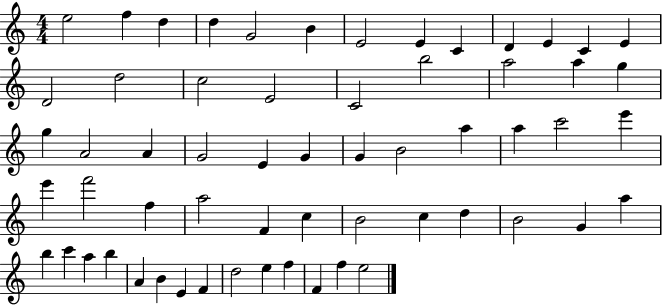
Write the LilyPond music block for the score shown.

{
  \clef treble
  \numericTimeSignature
  \time 4/4
  \key c \major
  e''2 f''4 d''4 | d''4 g'2 b'4 | e'2 e'4 c'4 | d'4 e'4 c'4 e'4 | \break d'2 d''2 | c''2 e'2 | c'2 b''2 | a''2 a''4 g''4 | \break g''4 a'2 a'4 | g'2 e'4 g'4 | g'4 b'2 a''4 | a''4 c'''2 e'''4 | \break e'''4 f'''2 f''4 | a''2 f'4 c''4 | b'2 c''4 d''4 | b'2 g'4 a''4 | \break b''4 c'''4 a''4 b''4 | a'4 b'4 e'4 f'4 | d''2 e''4 f''4 | f'4 f''4 e''2 | \break \bar "|."
}